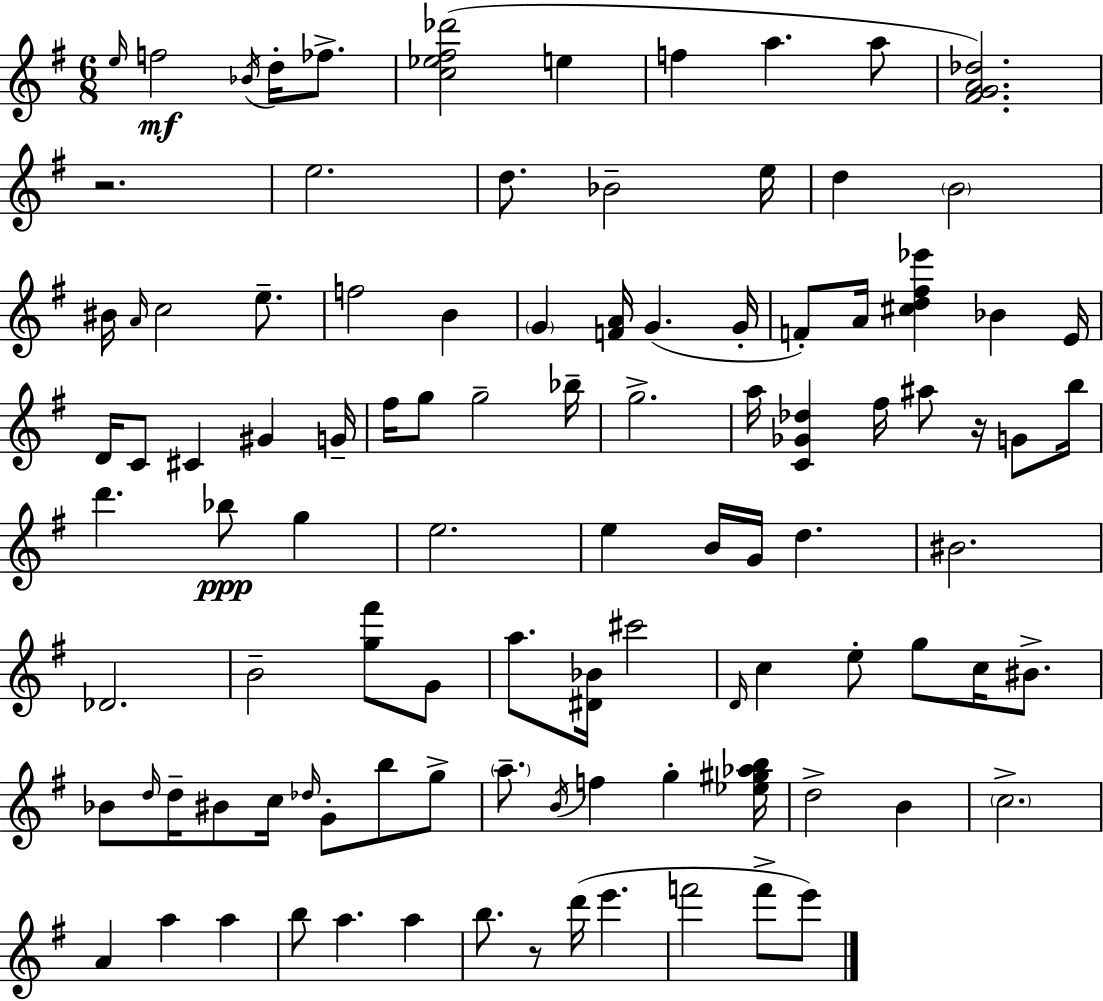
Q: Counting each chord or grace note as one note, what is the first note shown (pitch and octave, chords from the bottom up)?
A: E5